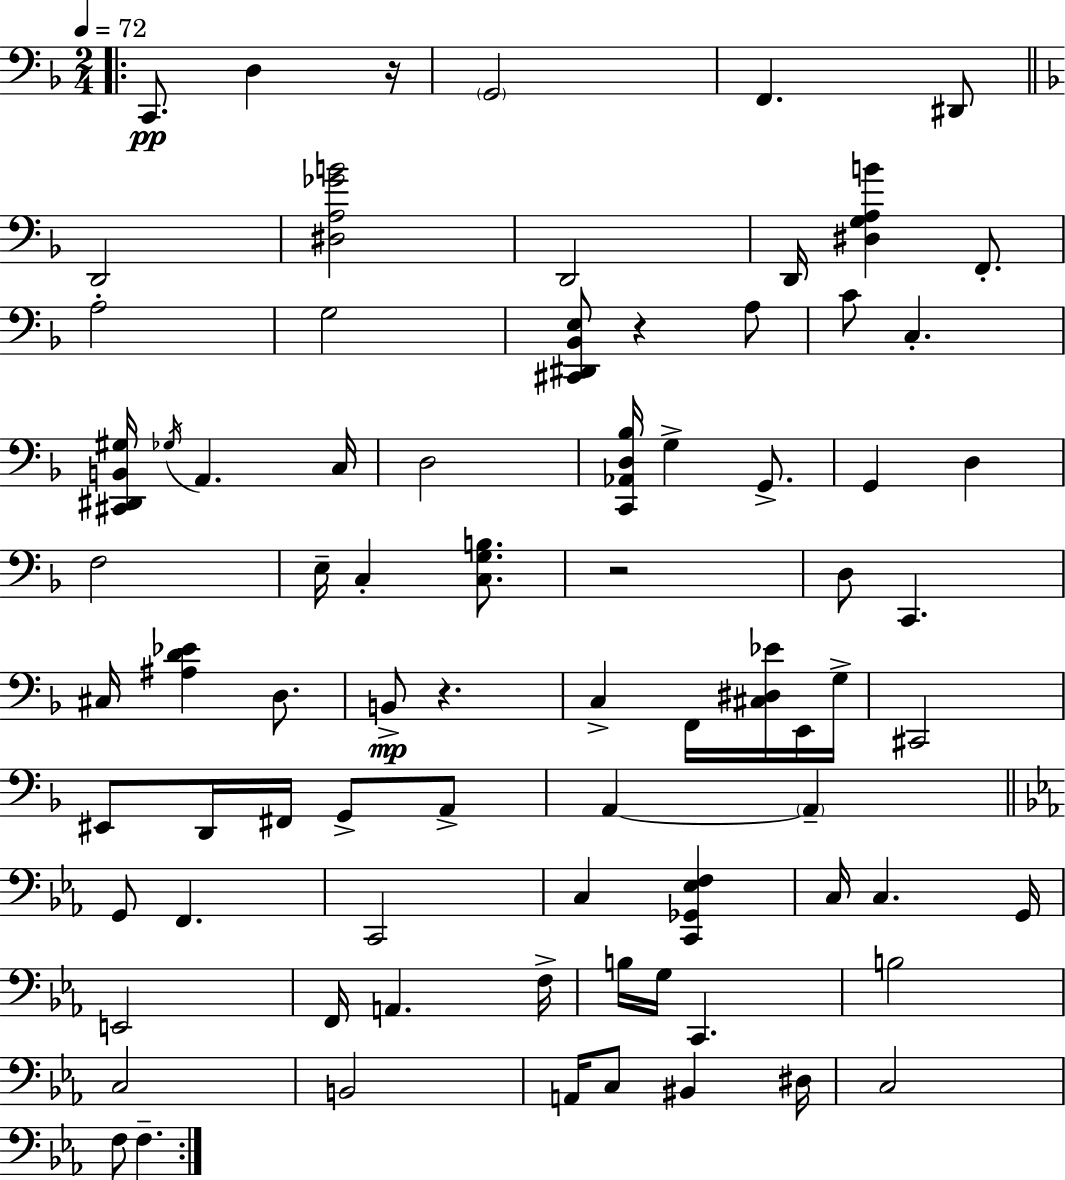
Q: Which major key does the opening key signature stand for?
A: F major